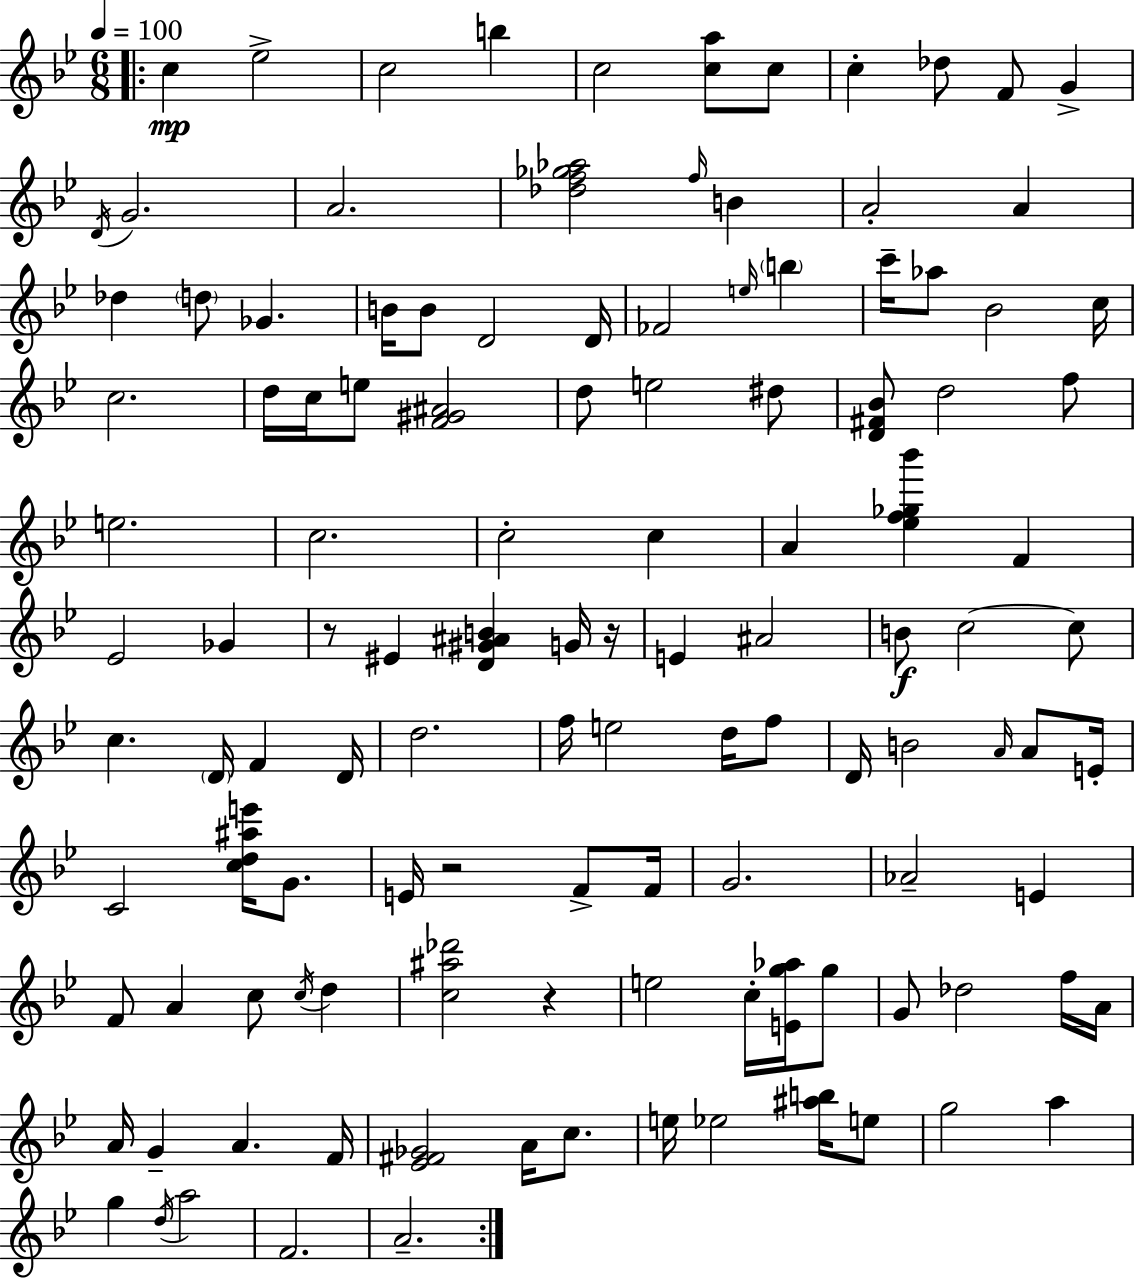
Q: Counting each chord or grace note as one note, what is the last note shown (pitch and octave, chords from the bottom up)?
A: A4